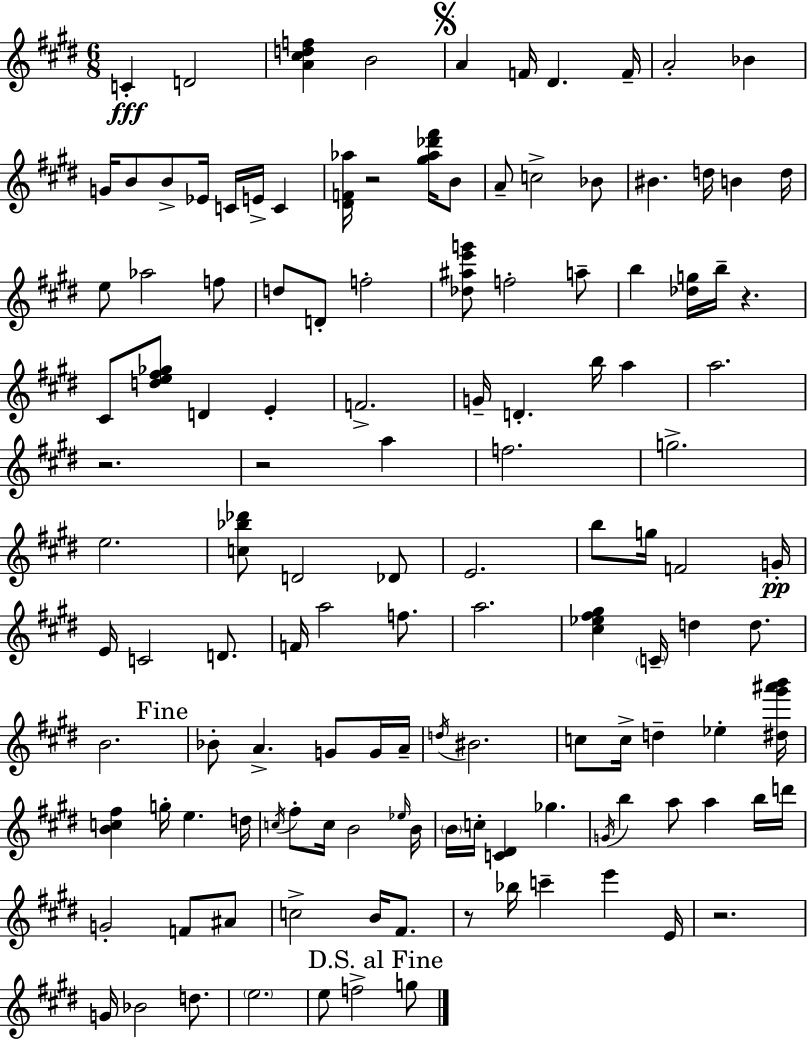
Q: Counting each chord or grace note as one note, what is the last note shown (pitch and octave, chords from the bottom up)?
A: G5